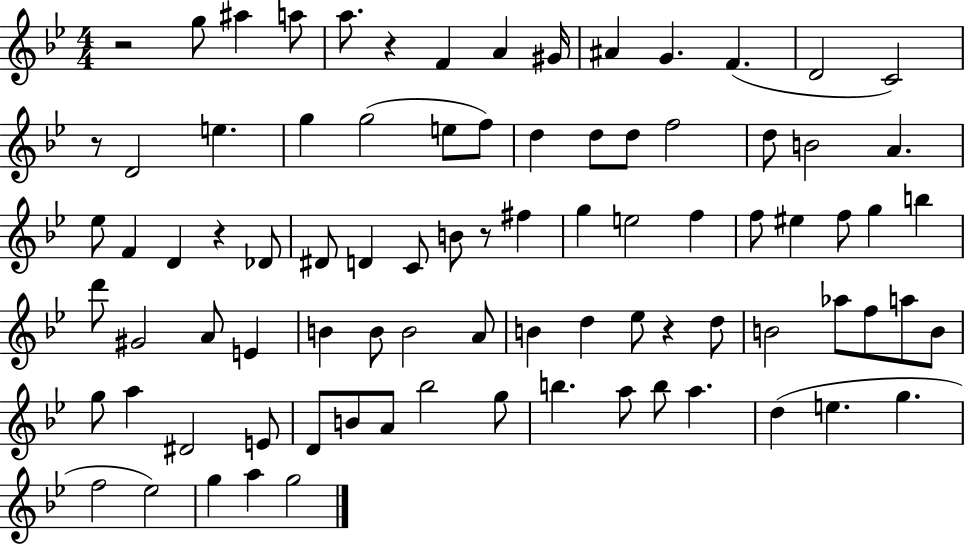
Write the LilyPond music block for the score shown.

{
  \clef treble
  \numericTimeSignature
  \time 4/4
  \key bes \major
  r2 g''8 ais''4 a''8 | a''8. r4 f'4 a'4 gis'16 | ais'4 g'4. f'4.( | d'2 c'2) | \break r8 d'2 e''4. | g''4 g''2( e''8 f''8) | d''4 d''8 d''8 f''2 | d''8 b'2 a'4. | \break ees''8 f'4 d'4 r4 des'8 | dis'8 d'4 c'8 b'8 r8 fis''4 | g''4 e''2 f''4 | f''8 eis''4 f''8 g''4 b''4 | \break d'''8 gis'2 a'8 e'4 | b'4 b'8 b'2 a'8 | b'4 d''4 ees''8 r4 d''8 | b'2 aes''8 f''8 a''8 b'8 | \break g''8 a''4 dis'2 e'8 | d'8 b'8 a'8 bes''2 g''8 | b''4. a''8 b''8 a''4. | d''4( e''4. g''4. | \break f''2 ees''2) | g''4 a''4 g''2 | \bar "|."
}